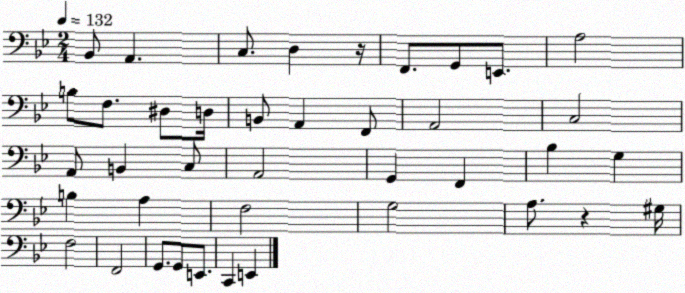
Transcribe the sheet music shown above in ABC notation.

X:1
T:
M:2/4
L:1/8
Q:1/4=132
K:Bb clef=bass
B,, A,,3 | C,3/2 D,2 z/2 | F,,3/2 G,, =E,,3/2 | A,4 |
=B, F,3/2 ^D, =D,/2 | =B,, A,,2 F,, | A,,4 | C,4 |
A,, =B,,2 C, | A,,4 | G,,2 F,,2 | B,2 G,2 |
=B,2 A,2 | F,4 | G,4 | A,3/2 z2 ^G,/2 |
F,4 | F,,4 | G,,3/2 G,, =E,,3/2 | C,,2 =E,,2 |]